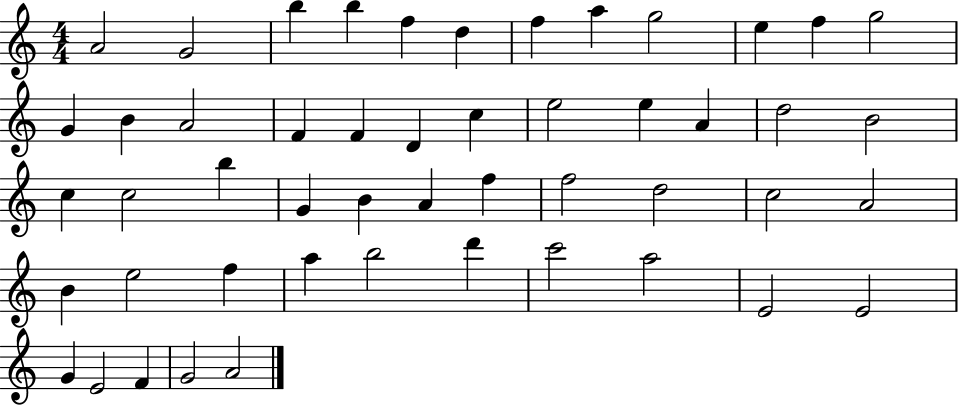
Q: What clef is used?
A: treble